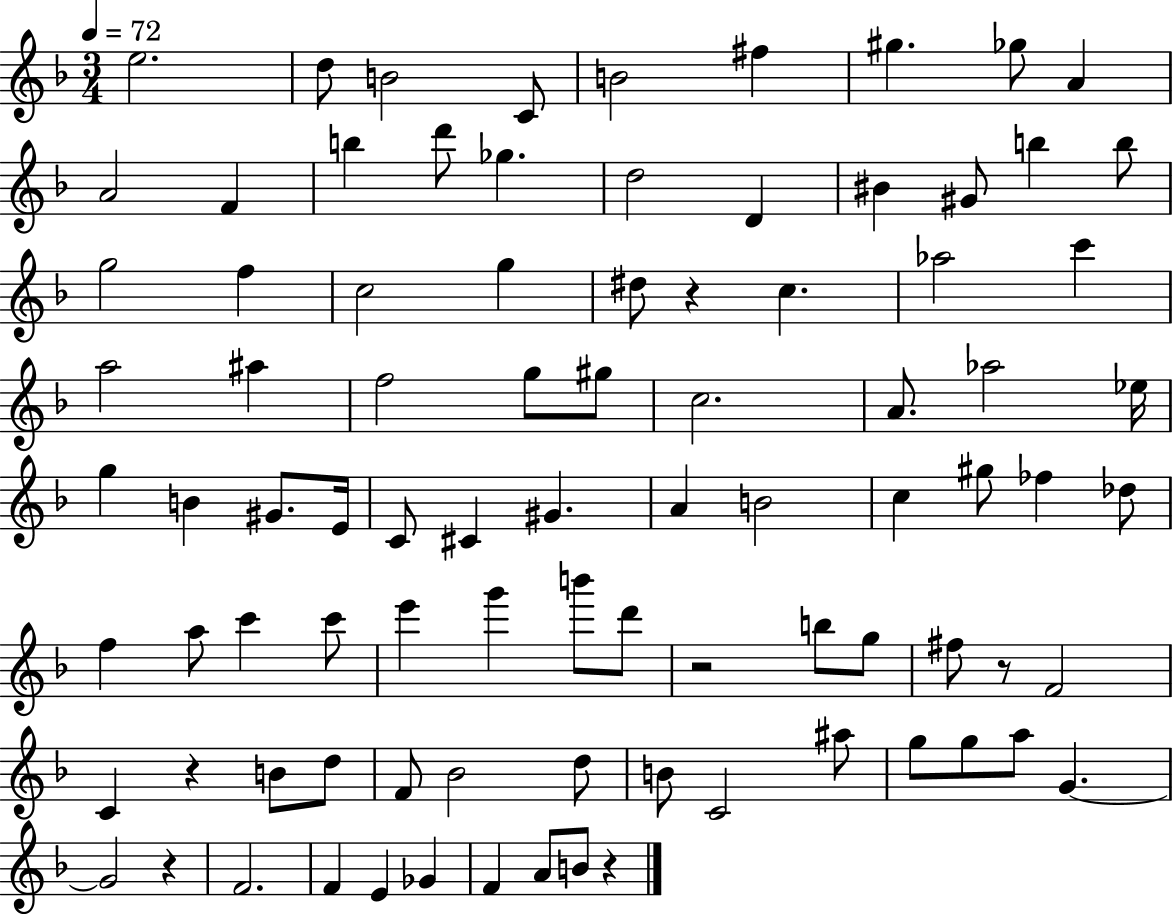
X:1
T:
M:3/4
L:1/8
Q:1/4=72
K:F
e6 | d =B4 C | =B4 ^f2 | ^g3 _g A2 |
A4 F2 | =b2 d' _g3 | d4 D2 | ^B2 ^G =b2 =b |
g4 f2 | c4 g2 | ^d z2 c3 | _a4 c'2 |
a4 ^a2 | f4 g ^g | c6 | A3/2 _a4 _e/2 |
g2 =B2 ^G3/2 E/2 | C ^C2 ^G3 | A2 =B4 | c2 ^g _f2 _d |
f2 a c'2 c' | e'2 g'2 =b' d' | z4 =b g | ^f z =F4 |
C2 z2 =B d | F B4 d | =B C4 ^a | g g a G3- |
G4 z2 | F6 | F2 E2 _G2 | F2 A =B z2 |]